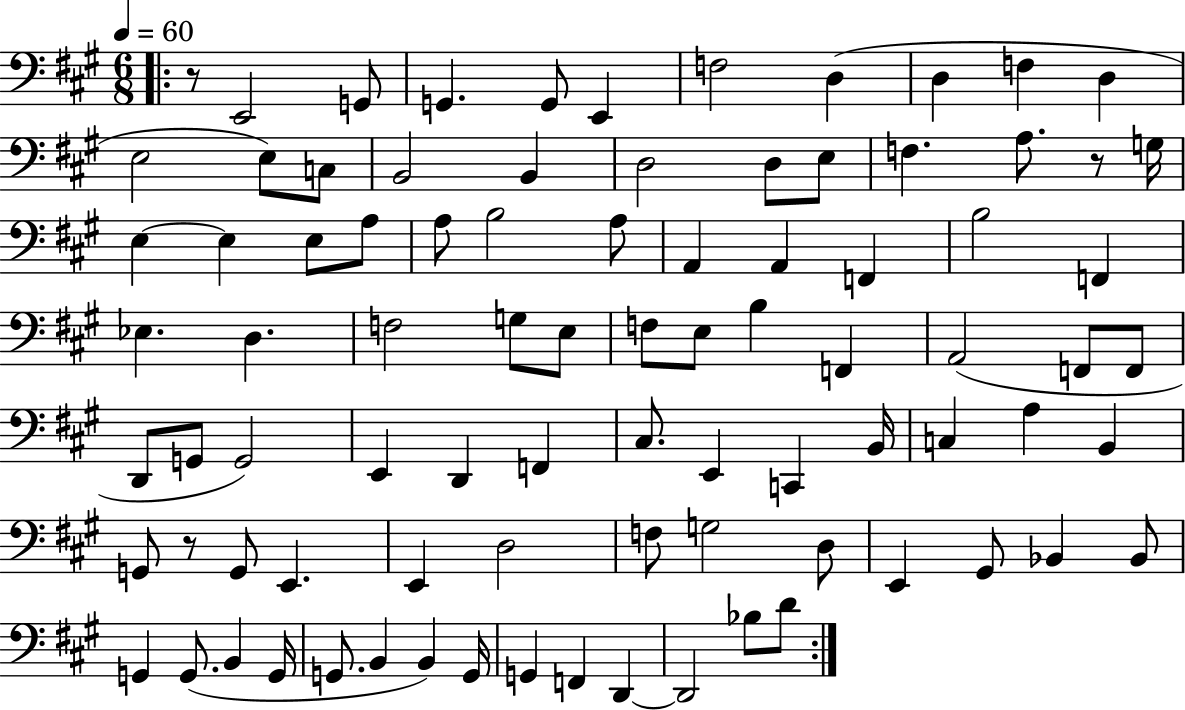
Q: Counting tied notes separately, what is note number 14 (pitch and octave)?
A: B2